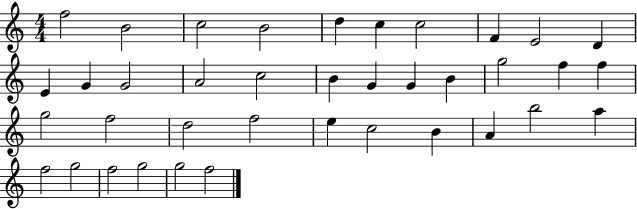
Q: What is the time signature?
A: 4/4